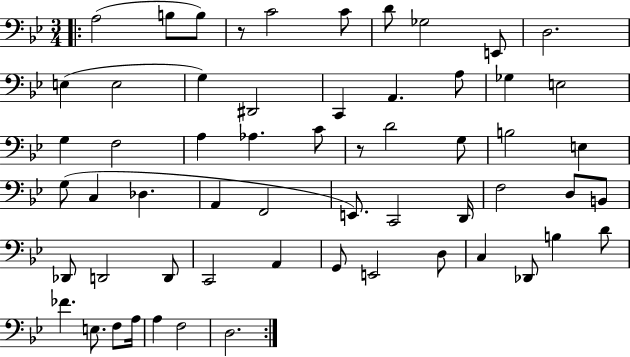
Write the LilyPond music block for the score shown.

{
  \clef bass
  \numericTimeSignature
  \time 3/4
  \key bes \major
  \repeat volta 2 { \bar ".|:" a2( b8 b8) | r8 c'2 c'8 | d'8 ges2 e,8 | d2. | \break e4( e2 | g4) dis,2 | c,4 a,4. a8 | ges4 e2 | \break g4 f2 | a4 aes4. c'8 | r8 d'2 g8 | b2 e4 | \break g8( c4 des4. | a,4 f,2 | e,8.) c,2 d,16 | f2 d8 b,8 | \break des,8 d,2 d,8 | c,2 a,4 | g,8 e,2 d8 | c4 des,8 b4 d'8 | \break fes'4. e8. f8 a16 | a4 f2 | d2. | }
}